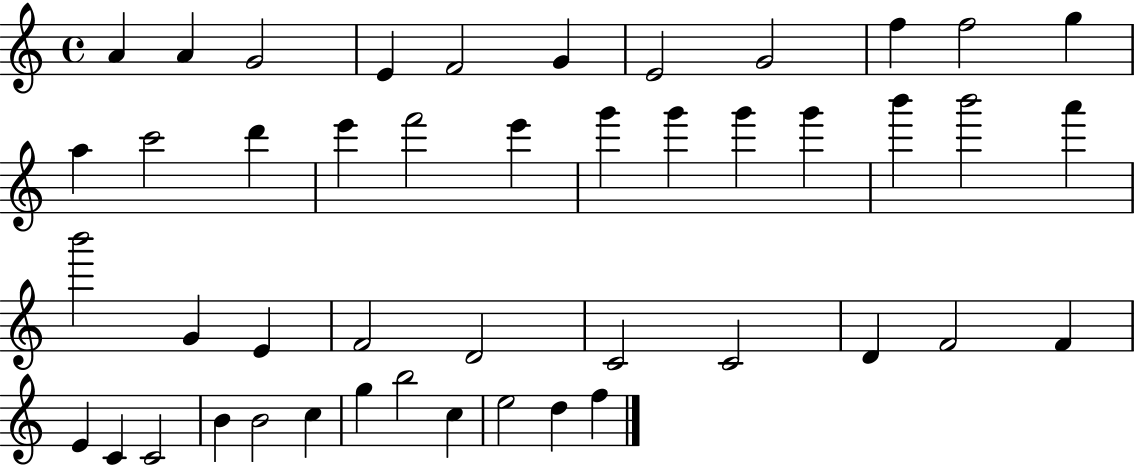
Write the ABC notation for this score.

X:1
T:
M:C
L:1/8
K:C
A2 A2 G4 | E2 F4 G2 | E4 G4 | f2 f4 g2 |
a2 c'4 d'2 | e'2 f'4 e'2 | g'2 g'2 g'2 g'2 | b'2 b'4 a'2 |
b'4 G2 E2 | F4 D4 | C4 C4 | D2 F4 F2 |
E2 C2 C4 | B2 B4 c2 | g2 b4 c2 | e4 d2 f2 |]